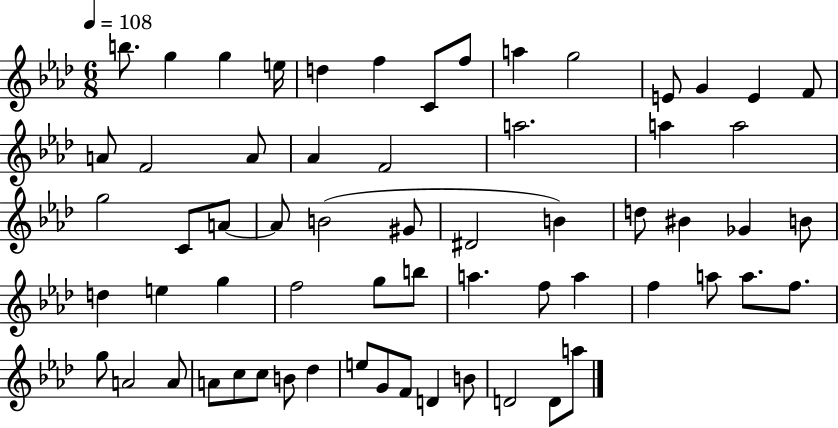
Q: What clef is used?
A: treble